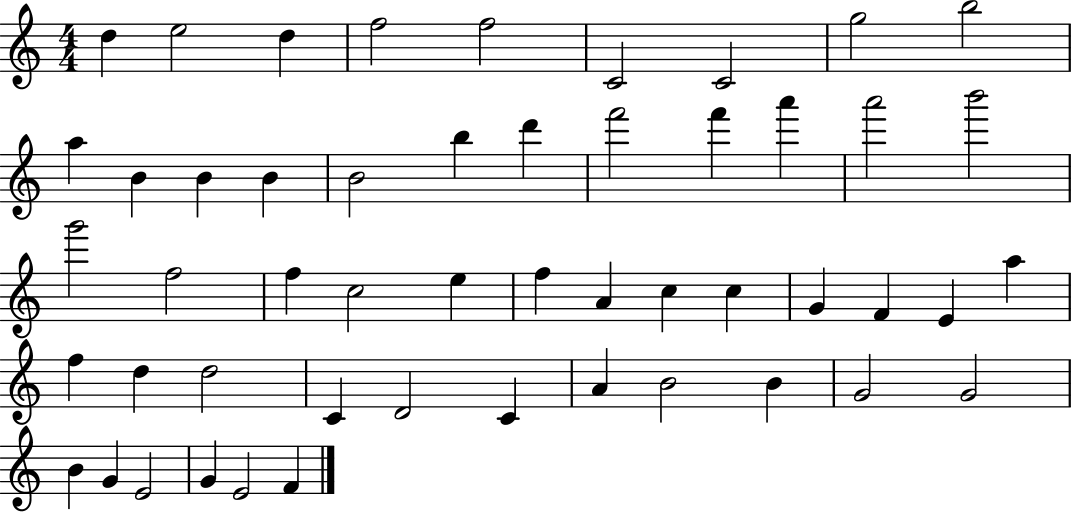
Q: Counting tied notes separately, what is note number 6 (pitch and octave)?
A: C4